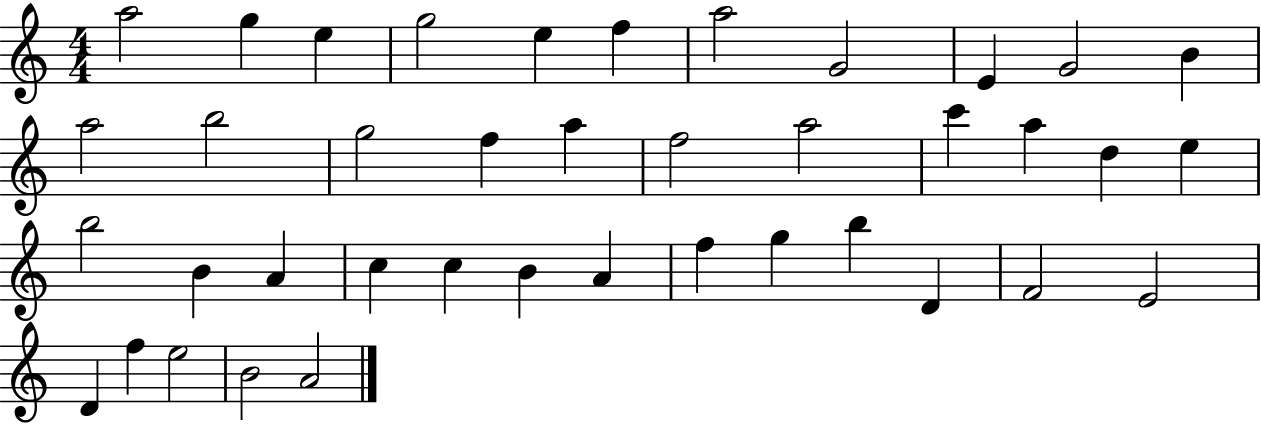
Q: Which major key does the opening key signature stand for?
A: C major